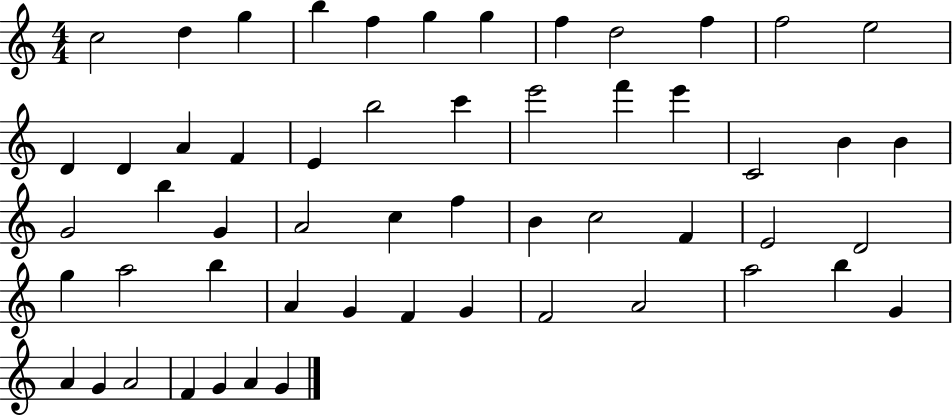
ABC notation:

X:1
T:
M:4/4
L:1/8
K:C
c4 d2 g2 | b2 f2 g2 g2 | f2 d4 f2 | f4 e4 |
D2 D2 A2 F2 | E2 b4 c'2 | e'4 f'2 e'2 | C4 B2 B2 |
G4 b2 G2 | A4 c2 f2 | B2 c4 F2 | E4 D4 |
g2 a4 b2 | A2 G2 F2 G2 | F4 A4 | a4 b2 G2 |
A2 G2 A4 | F2 G2 A2 G2 |]